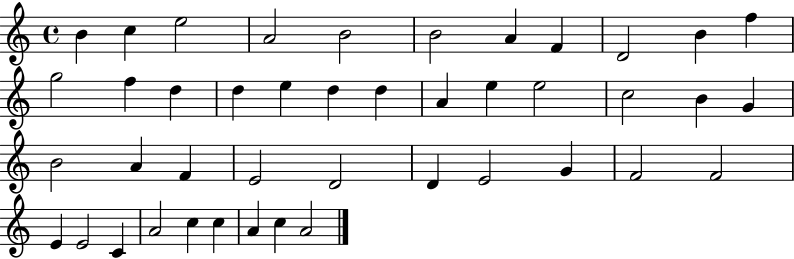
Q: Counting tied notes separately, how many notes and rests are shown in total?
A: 43